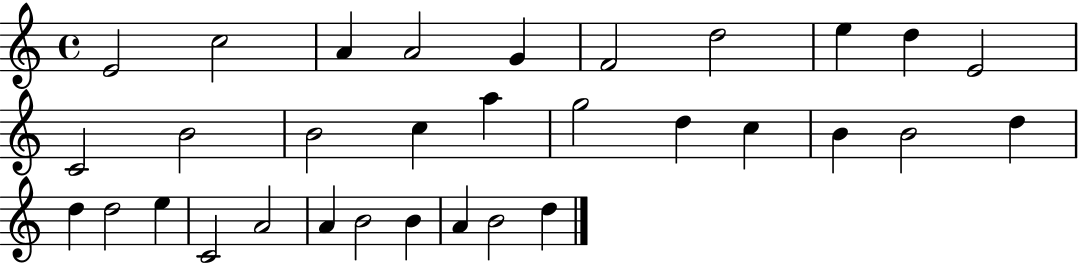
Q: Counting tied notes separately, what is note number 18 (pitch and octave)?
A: C5